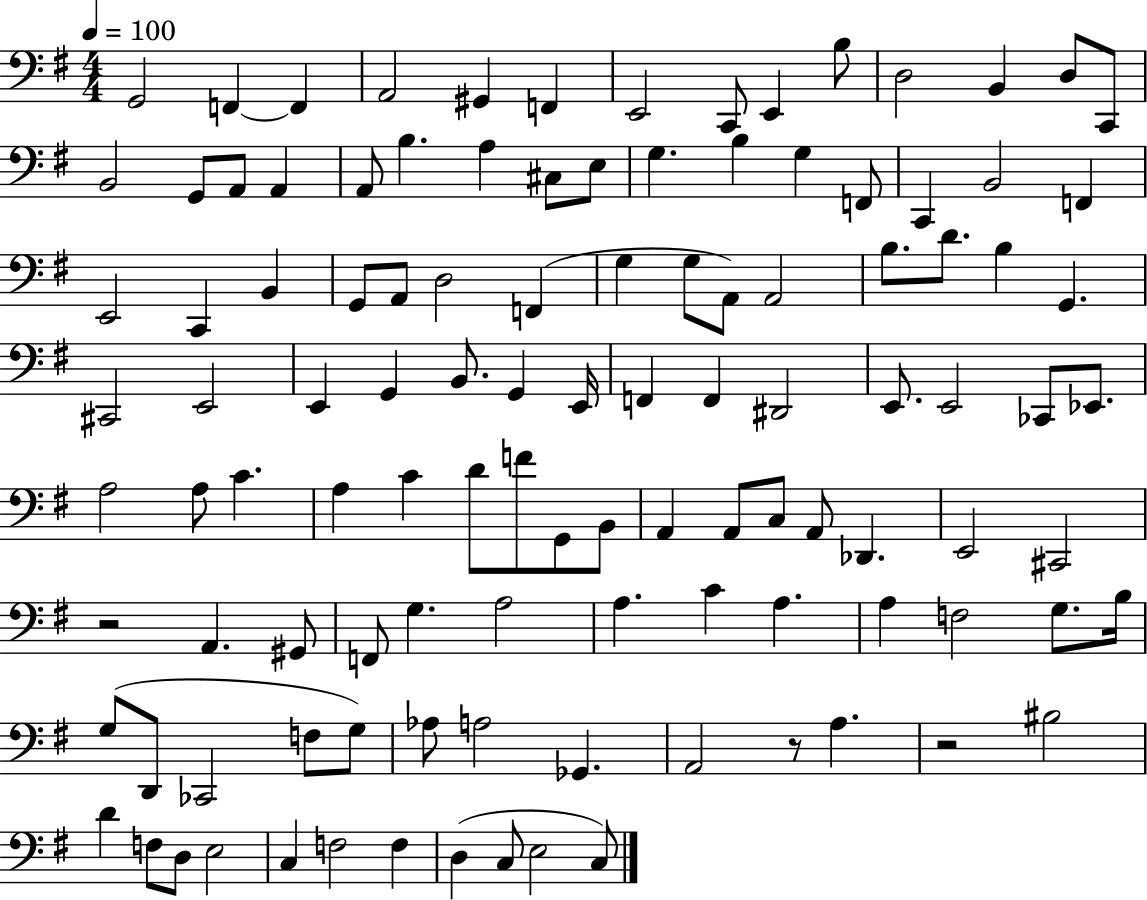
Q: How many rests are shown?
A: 3